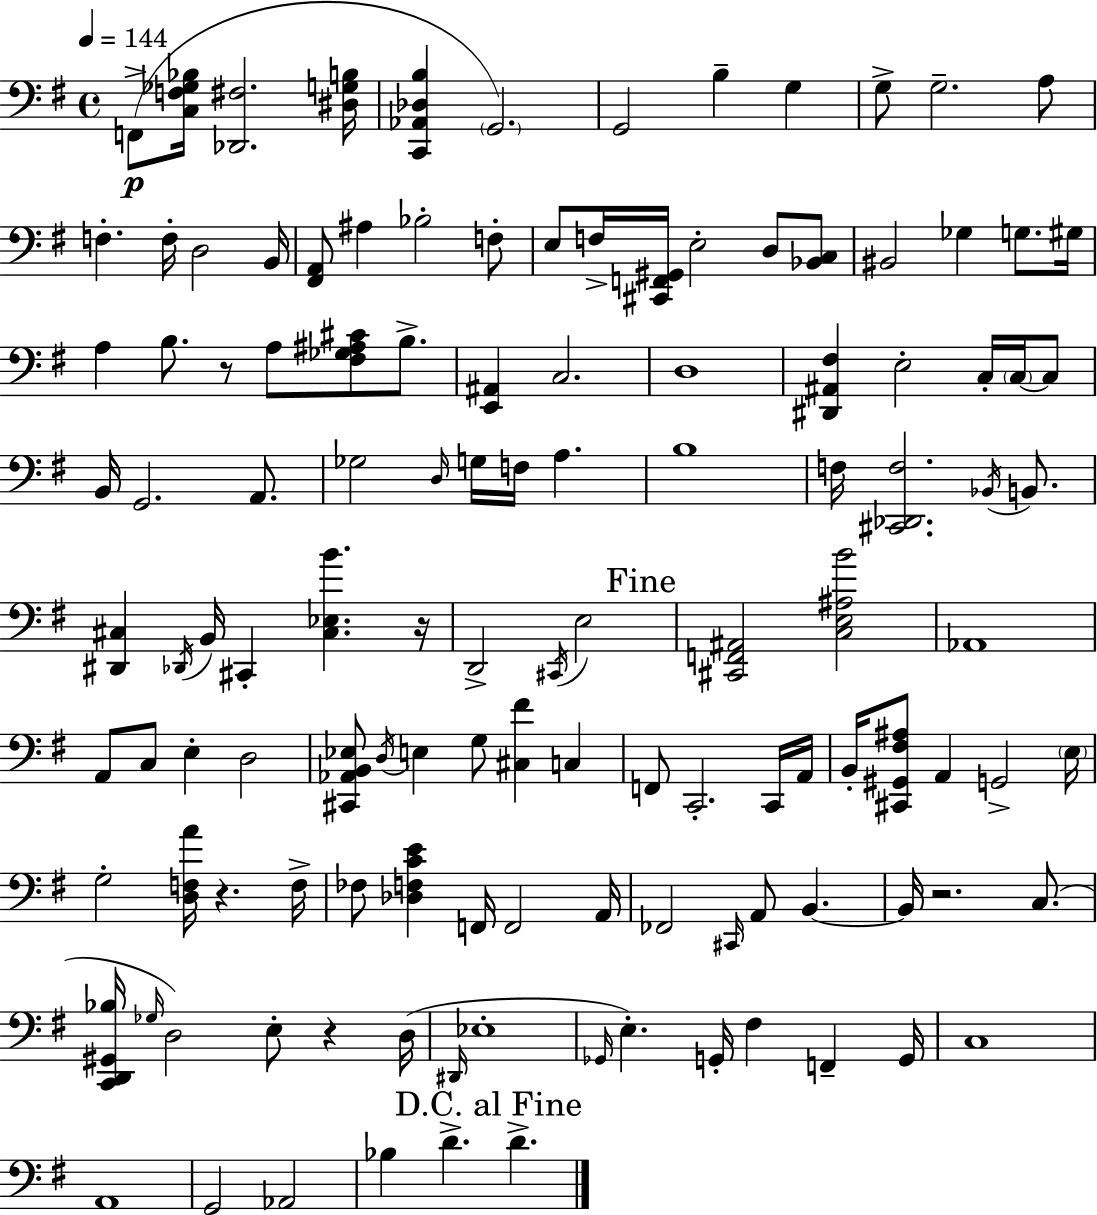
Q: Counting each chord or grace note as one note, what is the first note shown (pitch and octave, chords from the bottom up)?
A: F2